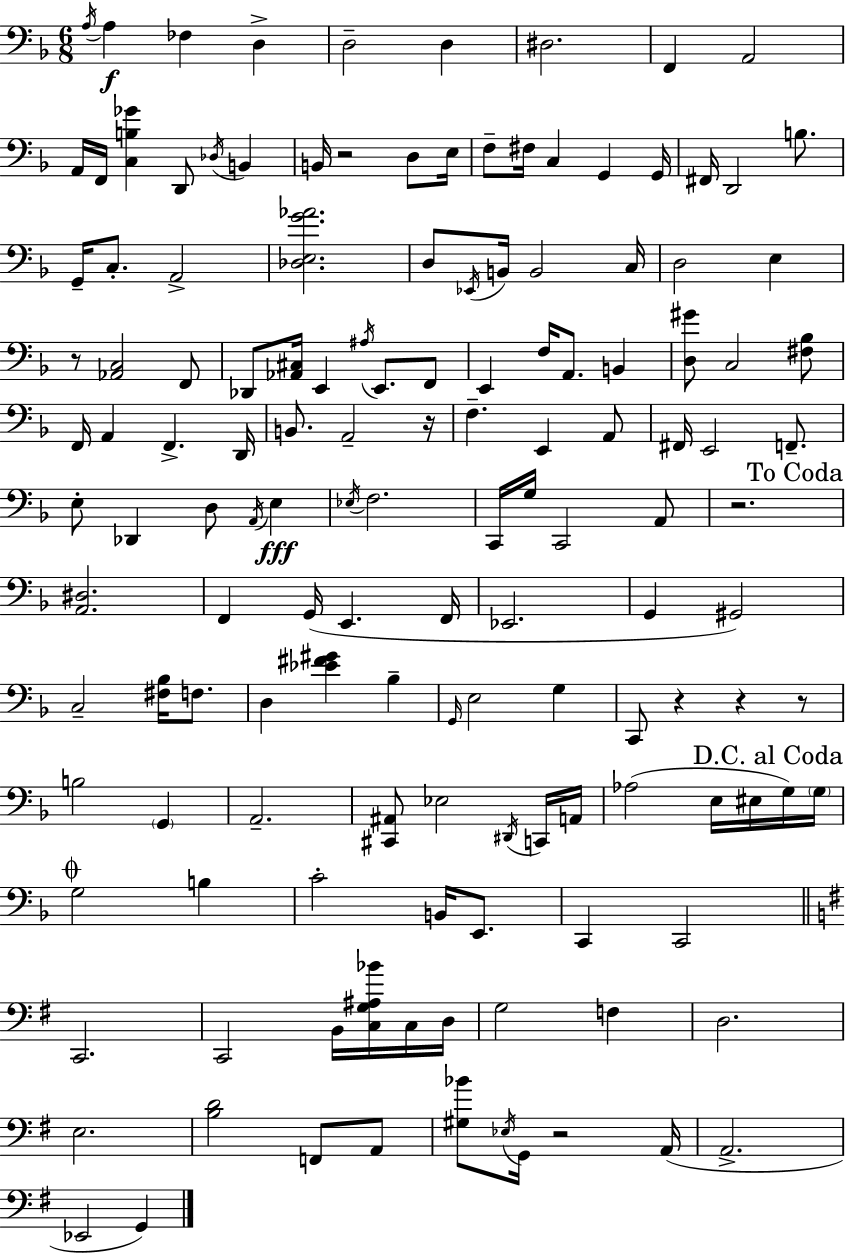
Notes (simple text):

{A3/s} A3/q Fb3/q D3/q D3/h D3/q D#3/h. F2/q A2/h A2/s F2/s [C3,B3,Gb4]/q D2/e {Db3/s} B2/q B2/s R/h D3/e E3/s F3/e F#3/s C3/q G2/q G2/s F#2/s D2/h B3/e. G2/s C3/e. A2/h [Db3,E3,G4,Ab4]/h. D3/e {Eb2/s} B2/s B2/h C3/s D3/h E3/q R/e [Ab2,C3]/h F2/e Db2/e [Ab2,C#3]/s E2/q {A#3/s} E2/e. F2/e E2/q F3/s A2/e. B2/q [D3,G#4]/e C3/h [F#3,Bb3]/e F2/s A2/q F2/q. D2/s B2/e. A2/h R/s F3/q. E2/q A2/e F#2/s E2/h F2/e. E3/e Db2/q D3/e {A2/s} E3/q {Eb3/s} F3/h. C2/s G3/s C2/h A2/e R/h. [A2,D#3]/h. F2/q G2/s E2/q. F2/s Eb2/h. G2/q G#2/h C3/h [F#3,Bb3]/s F3/e. D3/q [Eb4,F#4,G#4]/q Bb3/q {G2/s} E3/h G3/q C2/e R/q R/q R/e B3/h G2/q A2/h. [C#2,A#2]/e Eb3/h {D#2/s} C2/s A2/s Ab3/h E3/s E#3/s G3/s G3/s G3/h B3/q C4/h B2/s E2/e. C2/q C2/h C2/h. C2/h B2/s [C3,G3,A#3,Bb4]/s C3/s D3/s G3/h F3/q D3/h. E3/h. [B3,D4]/h F2/e A2/e [G#3,Bb4]/e {Eb3/s} G2/s R/h A2/s A2/h. Eb2/h G2/q